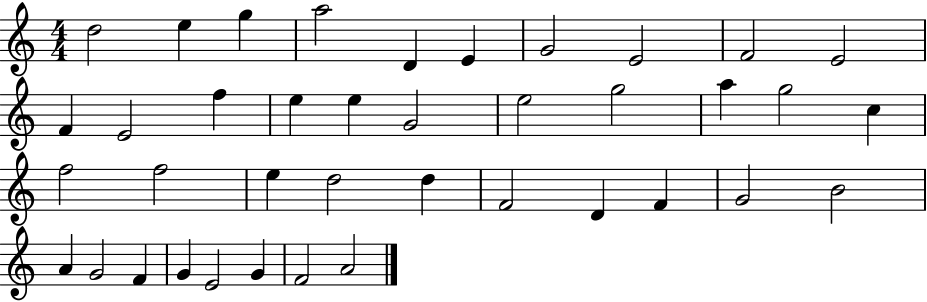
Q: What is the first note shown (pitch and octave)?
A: D5